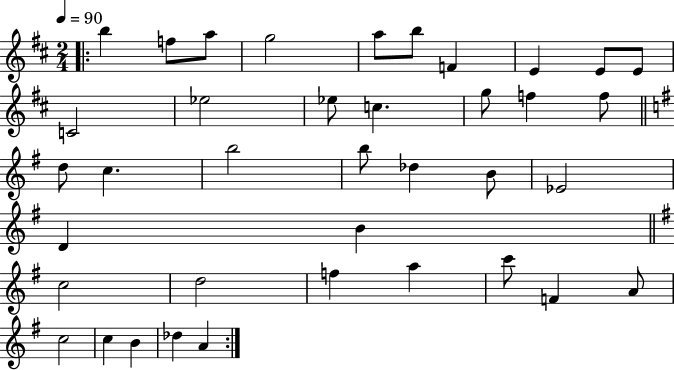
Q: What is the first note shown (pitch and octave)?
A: B5